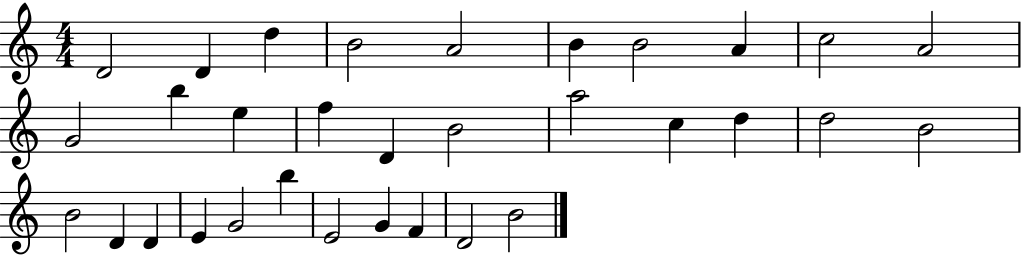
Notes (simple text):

D4/h D4/q D5/q B4/h A4/h B4/q B4/h A4/q C5/h A4/h G4/h B5/q E5/q F5/q D4/q B4/h A5/h C5/q D5/q D5/h B4/h B4/h D4/q D4/q E4/q G4/h B5/q E4/h G4/q F4/q D4/h B4/h